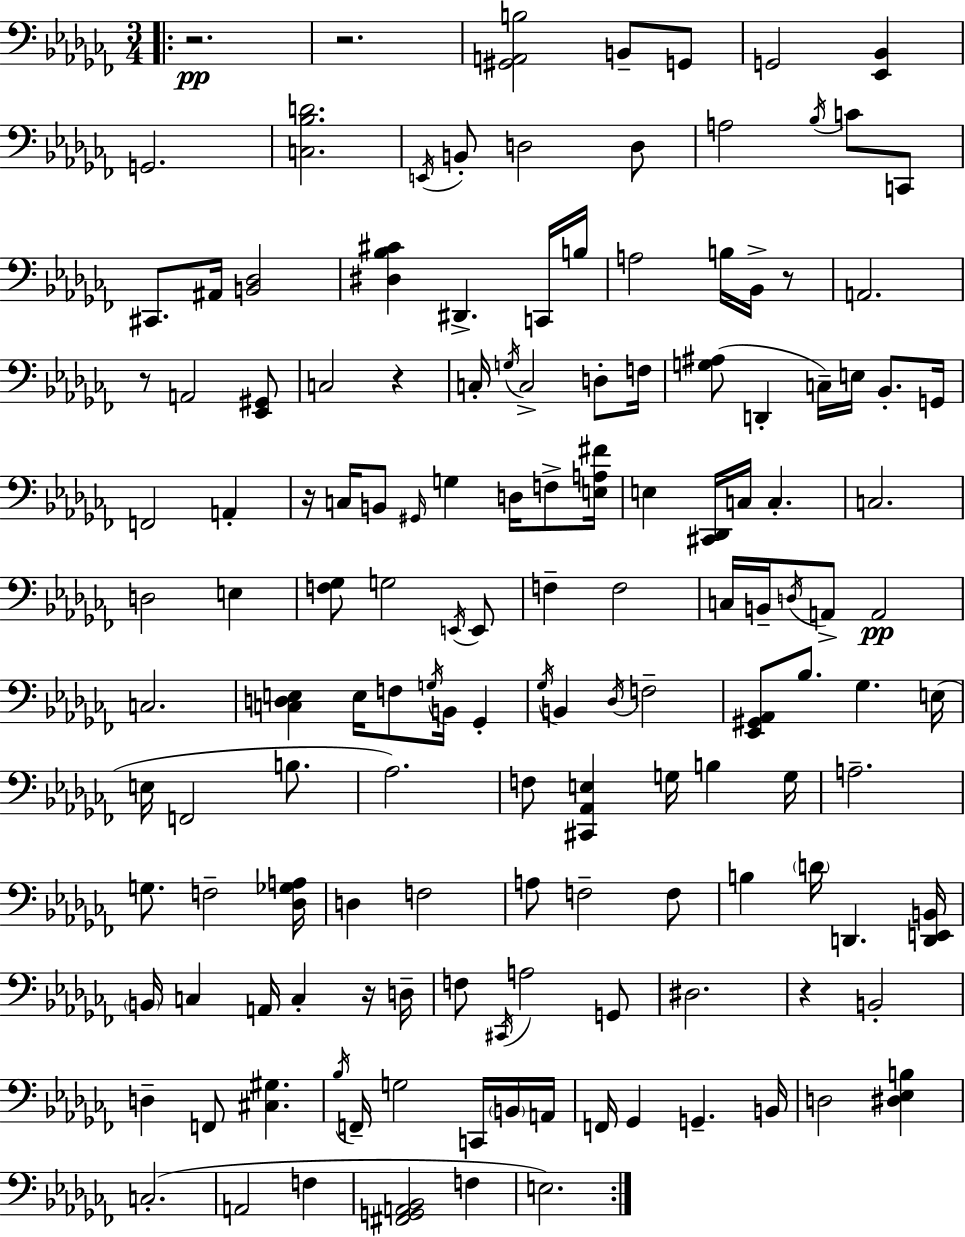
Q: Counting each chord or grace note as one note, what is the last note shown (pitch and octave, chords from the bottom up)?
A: E3